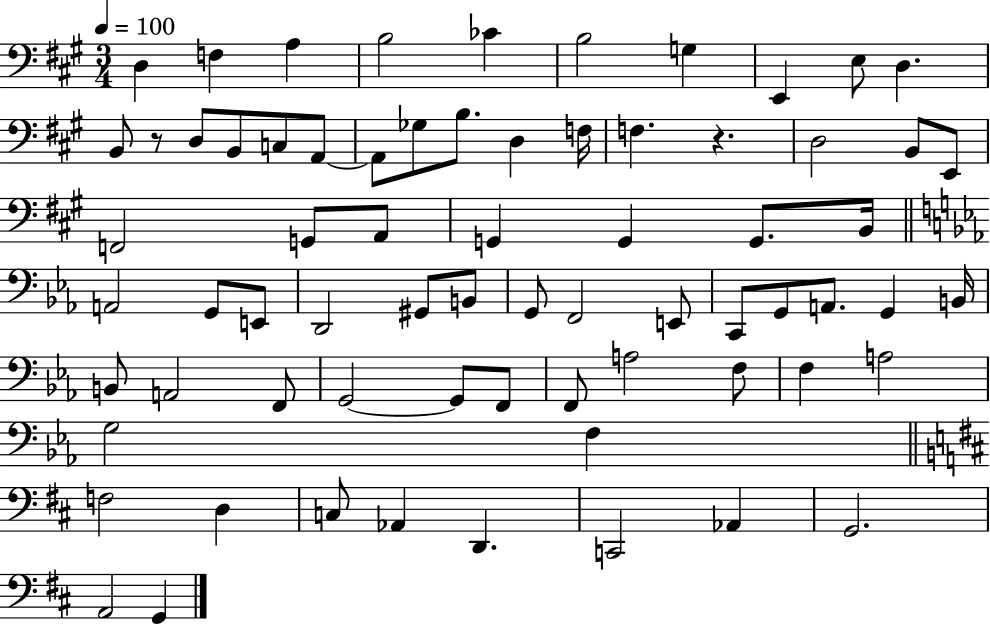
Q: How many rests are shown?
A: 2